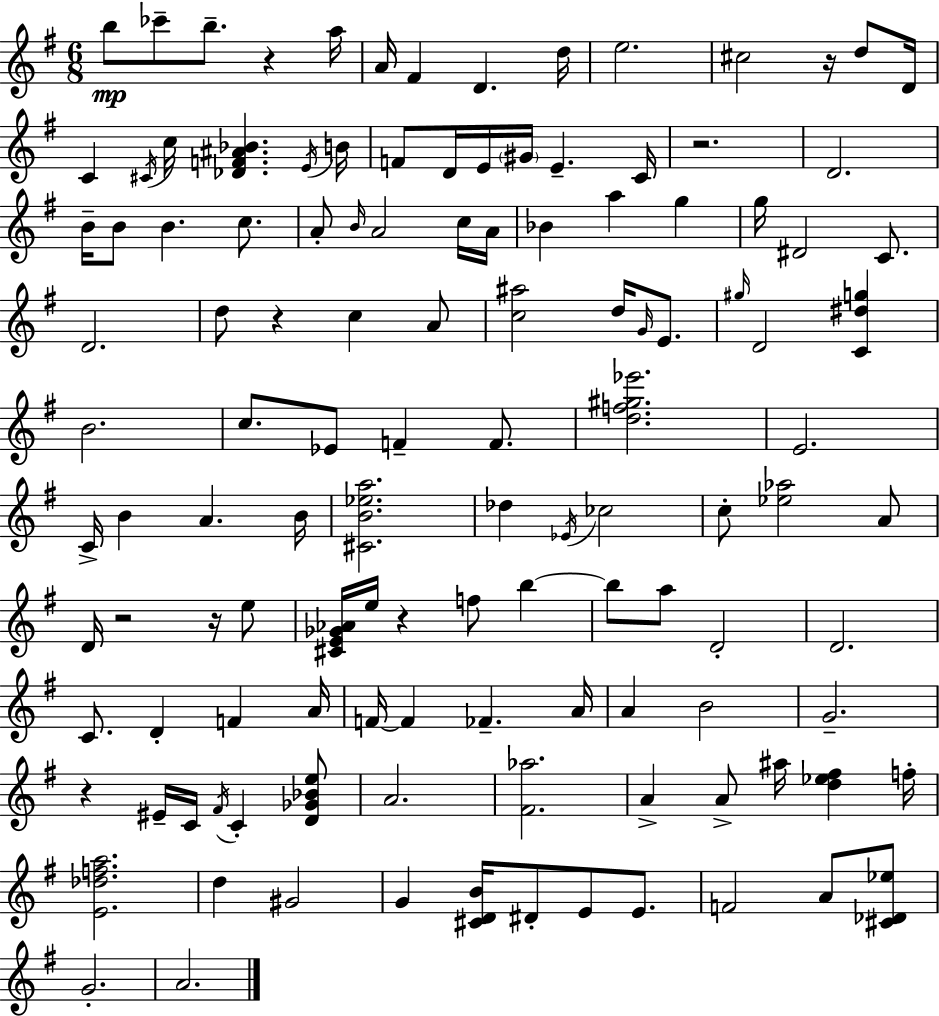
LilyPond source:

{
  \clef treble
  \numericTimeSignature
  \time 6/8
  \key e \minor
  b''8\mp ces'''8-- b''8.-- r4 a''16 | a'16 fis'4 d'4. d''16 | e''2. | cis''2 r16 d''8 d'16 | \break c'4 \acciaccatura { cis'16 } c''16 <des' f' ais' bes'>4. \acciaccatura { e'16 } b'16 | f'8 d'16 e'16 \parenthesize gis'16 e'4.-- c'16 | r2. | d'2. | \break b'16-- b'8 b'4. c''8. | a'8-. \grace { b'16 } a'2 c''16 a'16 | bes'4 a''4 g''4 | g''16 dis'2 c'8. | \break d'2. | d''8 r4 c''4 a'8 | <c'' ais''>2 d''16 \grace { g'16 } e'8. | \grace { gis''16 } d'2 <c' dis'' g''>4 | \break b'2. | c''8. ees'8 f'4-- f'8. | <d'' f'' gis'' ees'''>2. | e'2. | \break c'16-> b'4 a'4. b'16 | <cis' b' ees'' a''>2. | des''4 \acciaccatura { ees'16 } ces''2 | c''8-. <ees'' aes''>2 a'8 | \break d'16 r2 r16 e''8 | <cis' e' ges' aes'>16 e''16 r4 f''8 b''4~ | b''8 a''8 d'2-. | d'2. | \break c'8. d'4-. f'4 a'16 | f'16~ f'4 fes'4.-- a'16 | a'4 b'2 | g'2.-- | \break r4 eis'16-- c'16 \acciaccatura { fis'16 } c'4-. <d' ges' bes' e''>8 | a'2. | <fis' aes''>2. | a'4-> a'8-> ais''16 <d'' ees'' fis''>4 f''16-. | \break <e' des'' f'' a''>2. | d''4 gis'2 | g'4 <cis' d' b'>16 dis'8-. e'8 e'8. | f'2 a'8 <cis' des' ees''>8 | \break g'2.-. | a'2. | \bar "|."
}